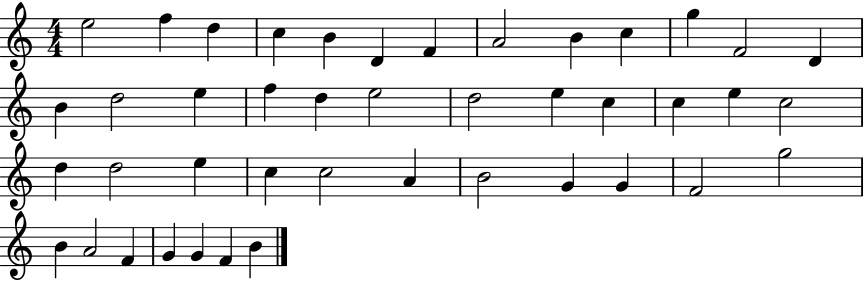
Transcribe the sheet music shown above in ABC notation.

X:1
T:
M:4/4
L:1/8
K:C
e4 f2 d2 | c2 B2 D2 F2 | A4 B2 c2 | g2 F4 D2 |
B2 d4 e2 | f2 d2 e4 | d4 e2 c2 | c2 e2 c4 |
d2 d4 e2 | c2 c4 A2 | B4 G2 G2 | F4 g4 |
B2 A4 F2 | G2 G2 F2 B2 |]